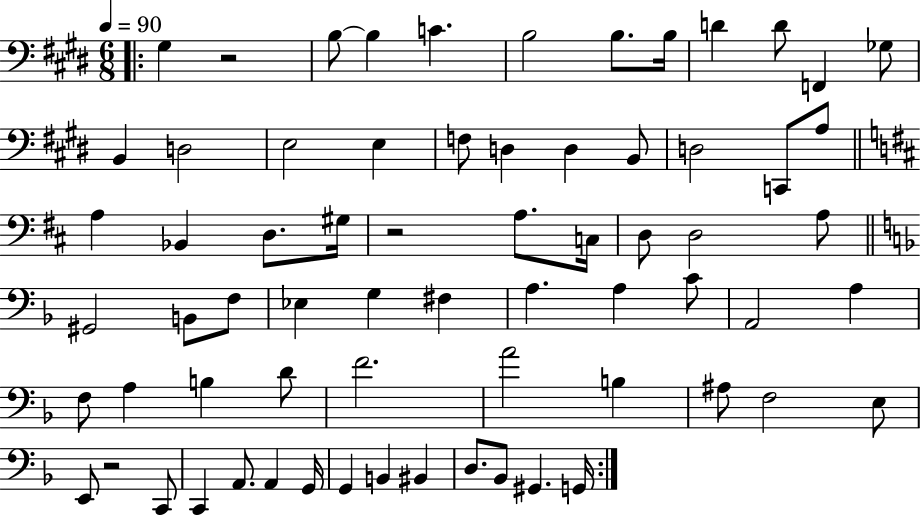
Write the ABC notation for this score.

X:1
T:
M:6/8
L:1/8
Q:1/4=90
K:E clef=bass
|: G,2 z4 | B,- B,2 =C3 | B,4 B,3/2 B,/2 | =D2 =D =F,,2 _G, |
B,,2 =D,4 | E,4 E,2 | =F, =D,2 =D,2 B,, | =D,4 =C,, A, ||
K:D clef=bass
A,2 _B,,2 D,3/2 ^G,/2 | z4 A,3/2 =C,/2 | D, D,4 A, ||
K:Dm clef=bass
^G,,4 =B,, F, | _E,2 G,2 ^F,2 | A,3 A,2 C | A,,4 A,2 |
F, A,2 =B,2 D | F6 | A4 =B,2 | ^A, F,4 E, |
E,, z4 C,, | C,,2 A,,3/2 A,,2 G,,/2 | G,,2 =B,,2 ^B,,2 | D,3/2 B,, ^G,,3 =G,,/2 :|